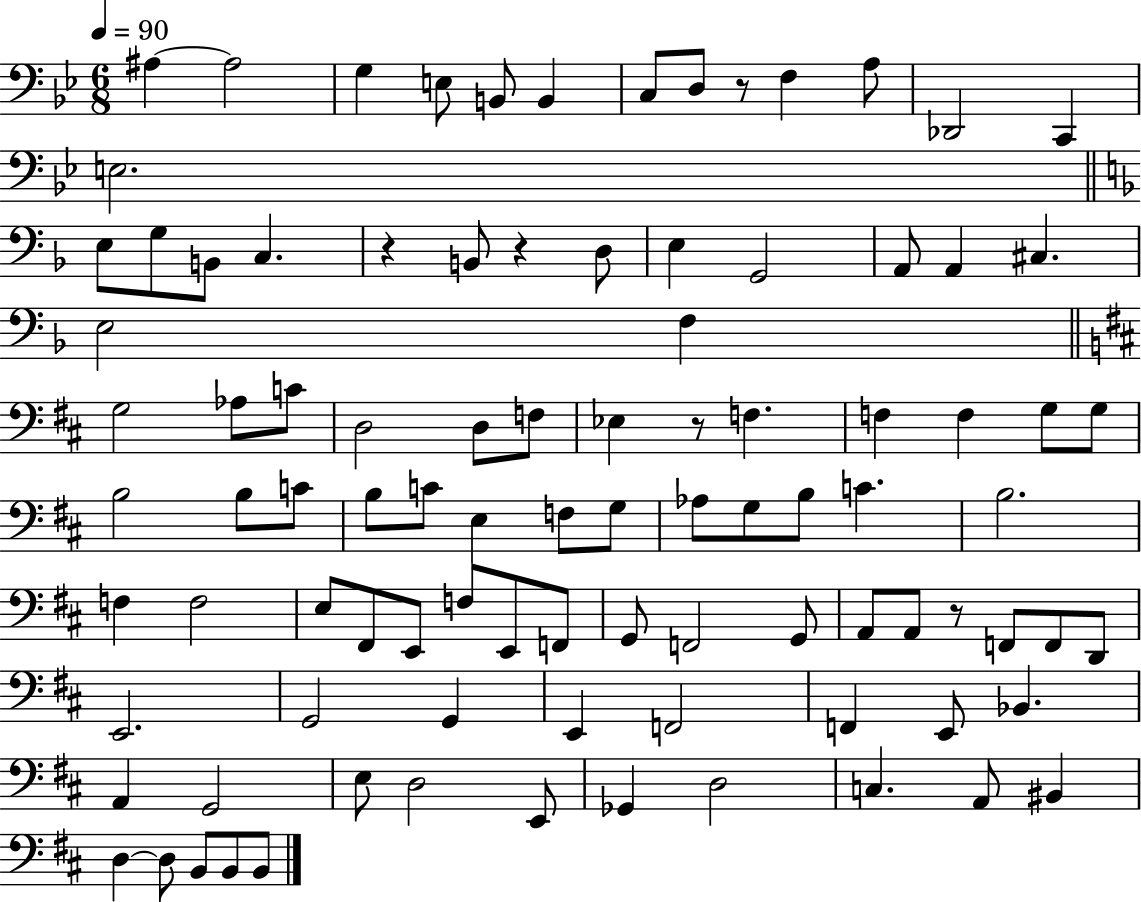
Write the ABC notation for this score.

X:1
T:
M:6/8
L:1/8
Q:1/4=90
K:Bb clef=bass
^A,2- ^A,4 | G,2 =E, =B,, =B,,2 | C, D, z F,2 A, | _D,,4 C,,2 |
=E,6 ||
K:Dm clef=bass
E, G, =B,, C,3 | z2 =B,, z2 D, | E,2 G,,4 | A,, A,,2 ^C,3 |
E,4 F,2 ||
K:D clef=bass
G,4 _A, =C | D,4 D, =F, | _E,2 z =F,3 | =F,2 =F,2 G, G, |
B,4 B, =C | B, =C E,2 =F, G, | _A, G, B, =C3 | B,6 |
=F,2 =F,4 | E, F,, E,, =F, E,, =F,, | G,, =F,,4 G,, | A,, A,, z =F,, =F,, D,, |
E,,6 | G,,4 G,,2 | E,,2 =F,,4 | =F,,2 E,, _B,,3 |
A,,2 G,,4 | E, D,4 E,, | _G,,2 D,4 | =C,3 A,, ^B,,2 |
D,2- D, B,, B,, B,, |]